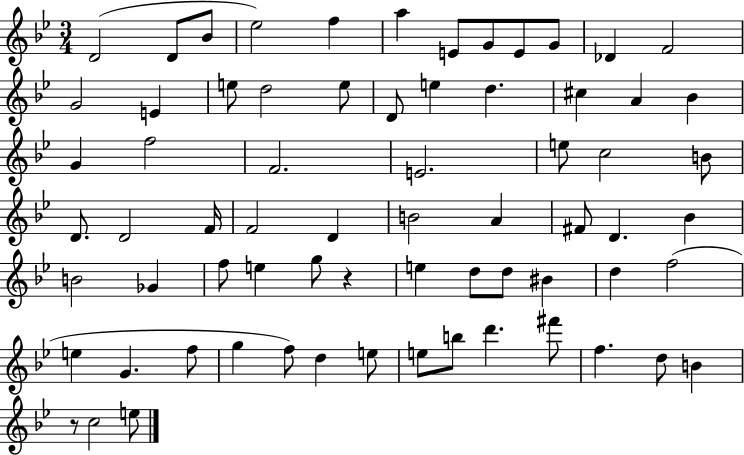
{
  \clef treble
  \numericTimeSignature
  \time 3/4
  \key bes \major
  d'2( d'8 bes'8 | ees''2) f''4 | a''4 e'8 g'8 e'8 g'8 | des'4 f'2 | \break g'2 e'4 | e''8 d''2 e''8 | d'8 e''4 d''4. | cis''4 a'4 bes'4 | \break g'4 f''2 | f'2. | e'2. | e''8 c''2 b'8 | \break d'8. d'2 f'16 | f'2 d'4 | b'2 a'4 | fis'8 d'4. bes'4 | \break b'2 ges'4 | f''8 e''4 g''8 r4 | e''4 d''8 d''8 bis'4 | d''4 f''2( | \break e''4 g'4. f''8 | g''4 f''8) d''4 e''8 | e''8 b''8 d'''4. fis'''8 | f''4. d''8 b'4 | \break r8 c''2 e''8 | \bar "|."
}